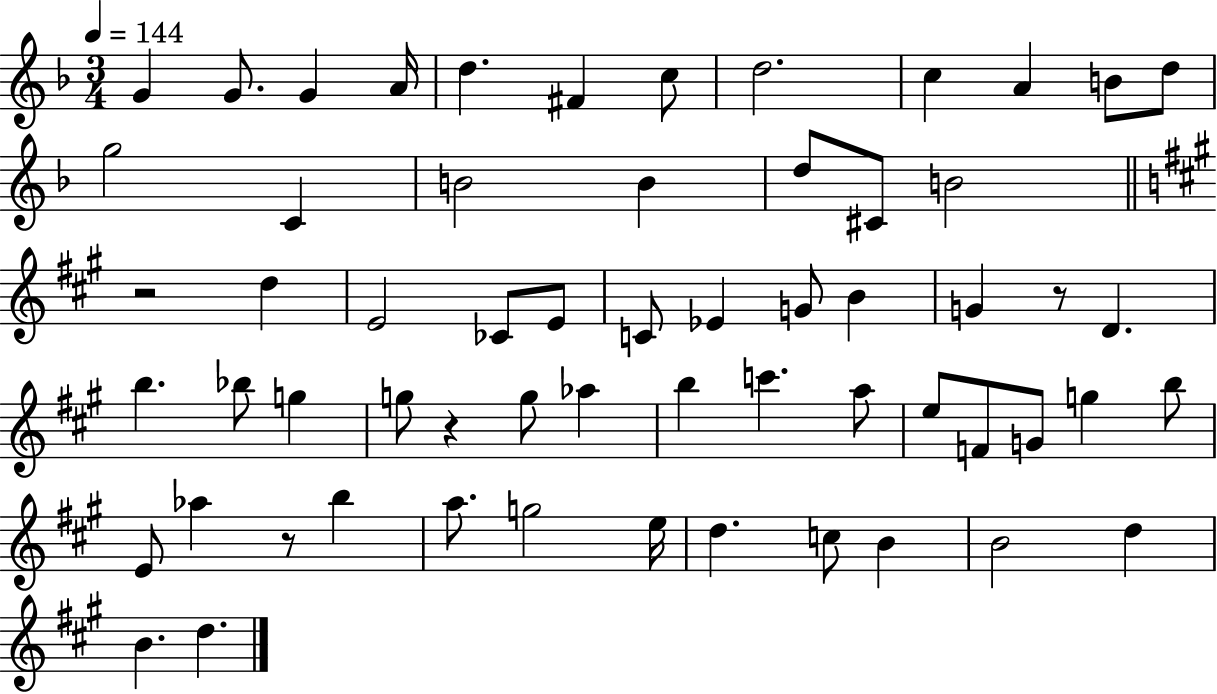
X:1
T:
M:3/4
L:1/8
Q:1/4=144
K:F
G2 G3/2 G2 A/2 | d3 ^F2 c | d6 | c2 A2 =B d |
g4 C2 | =B4 =B2 | d ^C =B4 ||
K:A
z4 d2 | E4 _C E | =C _E2 =G B2 | =G2 z D3 |
b3 _b =g2 | =g z2 =g _a2 | b2 =c'3 a | e =F =G =g2 b |
E _a2 z b2 | a3/2 =g4 e/2 | d3 =c B2 | B4 d2 |
B3 d3 |]